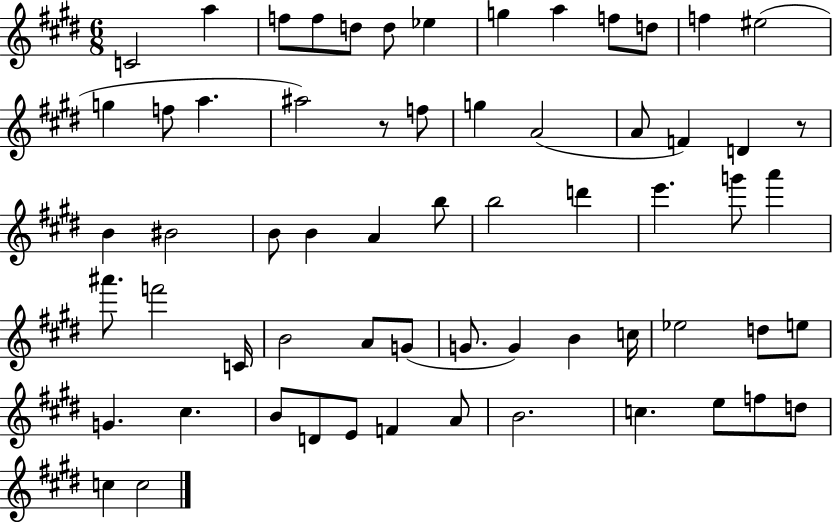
X:1
T:
M:6/8
L:1/8
K:E
=C4 a2 | =f =f =d =d _e2 | =g2 a2 =f =d | =f2 (^e4 |
=g2 =f a3 | ^a4) z =f | =g2 (A4 | A =F2) =D2 z |
B2 ^B4 | B B2 A2 b | b4 =d'2 | e'3 =g' a'2 |
^a'3/2 =f'4 =C/2 | B4 A (=G | =G3/2 =G2) B2 =c/2 | _e4 =d =e |
=G3 c3 | B =D E =F2 A | B6 | =c3 e =f =d |
=c2 =c4 |]